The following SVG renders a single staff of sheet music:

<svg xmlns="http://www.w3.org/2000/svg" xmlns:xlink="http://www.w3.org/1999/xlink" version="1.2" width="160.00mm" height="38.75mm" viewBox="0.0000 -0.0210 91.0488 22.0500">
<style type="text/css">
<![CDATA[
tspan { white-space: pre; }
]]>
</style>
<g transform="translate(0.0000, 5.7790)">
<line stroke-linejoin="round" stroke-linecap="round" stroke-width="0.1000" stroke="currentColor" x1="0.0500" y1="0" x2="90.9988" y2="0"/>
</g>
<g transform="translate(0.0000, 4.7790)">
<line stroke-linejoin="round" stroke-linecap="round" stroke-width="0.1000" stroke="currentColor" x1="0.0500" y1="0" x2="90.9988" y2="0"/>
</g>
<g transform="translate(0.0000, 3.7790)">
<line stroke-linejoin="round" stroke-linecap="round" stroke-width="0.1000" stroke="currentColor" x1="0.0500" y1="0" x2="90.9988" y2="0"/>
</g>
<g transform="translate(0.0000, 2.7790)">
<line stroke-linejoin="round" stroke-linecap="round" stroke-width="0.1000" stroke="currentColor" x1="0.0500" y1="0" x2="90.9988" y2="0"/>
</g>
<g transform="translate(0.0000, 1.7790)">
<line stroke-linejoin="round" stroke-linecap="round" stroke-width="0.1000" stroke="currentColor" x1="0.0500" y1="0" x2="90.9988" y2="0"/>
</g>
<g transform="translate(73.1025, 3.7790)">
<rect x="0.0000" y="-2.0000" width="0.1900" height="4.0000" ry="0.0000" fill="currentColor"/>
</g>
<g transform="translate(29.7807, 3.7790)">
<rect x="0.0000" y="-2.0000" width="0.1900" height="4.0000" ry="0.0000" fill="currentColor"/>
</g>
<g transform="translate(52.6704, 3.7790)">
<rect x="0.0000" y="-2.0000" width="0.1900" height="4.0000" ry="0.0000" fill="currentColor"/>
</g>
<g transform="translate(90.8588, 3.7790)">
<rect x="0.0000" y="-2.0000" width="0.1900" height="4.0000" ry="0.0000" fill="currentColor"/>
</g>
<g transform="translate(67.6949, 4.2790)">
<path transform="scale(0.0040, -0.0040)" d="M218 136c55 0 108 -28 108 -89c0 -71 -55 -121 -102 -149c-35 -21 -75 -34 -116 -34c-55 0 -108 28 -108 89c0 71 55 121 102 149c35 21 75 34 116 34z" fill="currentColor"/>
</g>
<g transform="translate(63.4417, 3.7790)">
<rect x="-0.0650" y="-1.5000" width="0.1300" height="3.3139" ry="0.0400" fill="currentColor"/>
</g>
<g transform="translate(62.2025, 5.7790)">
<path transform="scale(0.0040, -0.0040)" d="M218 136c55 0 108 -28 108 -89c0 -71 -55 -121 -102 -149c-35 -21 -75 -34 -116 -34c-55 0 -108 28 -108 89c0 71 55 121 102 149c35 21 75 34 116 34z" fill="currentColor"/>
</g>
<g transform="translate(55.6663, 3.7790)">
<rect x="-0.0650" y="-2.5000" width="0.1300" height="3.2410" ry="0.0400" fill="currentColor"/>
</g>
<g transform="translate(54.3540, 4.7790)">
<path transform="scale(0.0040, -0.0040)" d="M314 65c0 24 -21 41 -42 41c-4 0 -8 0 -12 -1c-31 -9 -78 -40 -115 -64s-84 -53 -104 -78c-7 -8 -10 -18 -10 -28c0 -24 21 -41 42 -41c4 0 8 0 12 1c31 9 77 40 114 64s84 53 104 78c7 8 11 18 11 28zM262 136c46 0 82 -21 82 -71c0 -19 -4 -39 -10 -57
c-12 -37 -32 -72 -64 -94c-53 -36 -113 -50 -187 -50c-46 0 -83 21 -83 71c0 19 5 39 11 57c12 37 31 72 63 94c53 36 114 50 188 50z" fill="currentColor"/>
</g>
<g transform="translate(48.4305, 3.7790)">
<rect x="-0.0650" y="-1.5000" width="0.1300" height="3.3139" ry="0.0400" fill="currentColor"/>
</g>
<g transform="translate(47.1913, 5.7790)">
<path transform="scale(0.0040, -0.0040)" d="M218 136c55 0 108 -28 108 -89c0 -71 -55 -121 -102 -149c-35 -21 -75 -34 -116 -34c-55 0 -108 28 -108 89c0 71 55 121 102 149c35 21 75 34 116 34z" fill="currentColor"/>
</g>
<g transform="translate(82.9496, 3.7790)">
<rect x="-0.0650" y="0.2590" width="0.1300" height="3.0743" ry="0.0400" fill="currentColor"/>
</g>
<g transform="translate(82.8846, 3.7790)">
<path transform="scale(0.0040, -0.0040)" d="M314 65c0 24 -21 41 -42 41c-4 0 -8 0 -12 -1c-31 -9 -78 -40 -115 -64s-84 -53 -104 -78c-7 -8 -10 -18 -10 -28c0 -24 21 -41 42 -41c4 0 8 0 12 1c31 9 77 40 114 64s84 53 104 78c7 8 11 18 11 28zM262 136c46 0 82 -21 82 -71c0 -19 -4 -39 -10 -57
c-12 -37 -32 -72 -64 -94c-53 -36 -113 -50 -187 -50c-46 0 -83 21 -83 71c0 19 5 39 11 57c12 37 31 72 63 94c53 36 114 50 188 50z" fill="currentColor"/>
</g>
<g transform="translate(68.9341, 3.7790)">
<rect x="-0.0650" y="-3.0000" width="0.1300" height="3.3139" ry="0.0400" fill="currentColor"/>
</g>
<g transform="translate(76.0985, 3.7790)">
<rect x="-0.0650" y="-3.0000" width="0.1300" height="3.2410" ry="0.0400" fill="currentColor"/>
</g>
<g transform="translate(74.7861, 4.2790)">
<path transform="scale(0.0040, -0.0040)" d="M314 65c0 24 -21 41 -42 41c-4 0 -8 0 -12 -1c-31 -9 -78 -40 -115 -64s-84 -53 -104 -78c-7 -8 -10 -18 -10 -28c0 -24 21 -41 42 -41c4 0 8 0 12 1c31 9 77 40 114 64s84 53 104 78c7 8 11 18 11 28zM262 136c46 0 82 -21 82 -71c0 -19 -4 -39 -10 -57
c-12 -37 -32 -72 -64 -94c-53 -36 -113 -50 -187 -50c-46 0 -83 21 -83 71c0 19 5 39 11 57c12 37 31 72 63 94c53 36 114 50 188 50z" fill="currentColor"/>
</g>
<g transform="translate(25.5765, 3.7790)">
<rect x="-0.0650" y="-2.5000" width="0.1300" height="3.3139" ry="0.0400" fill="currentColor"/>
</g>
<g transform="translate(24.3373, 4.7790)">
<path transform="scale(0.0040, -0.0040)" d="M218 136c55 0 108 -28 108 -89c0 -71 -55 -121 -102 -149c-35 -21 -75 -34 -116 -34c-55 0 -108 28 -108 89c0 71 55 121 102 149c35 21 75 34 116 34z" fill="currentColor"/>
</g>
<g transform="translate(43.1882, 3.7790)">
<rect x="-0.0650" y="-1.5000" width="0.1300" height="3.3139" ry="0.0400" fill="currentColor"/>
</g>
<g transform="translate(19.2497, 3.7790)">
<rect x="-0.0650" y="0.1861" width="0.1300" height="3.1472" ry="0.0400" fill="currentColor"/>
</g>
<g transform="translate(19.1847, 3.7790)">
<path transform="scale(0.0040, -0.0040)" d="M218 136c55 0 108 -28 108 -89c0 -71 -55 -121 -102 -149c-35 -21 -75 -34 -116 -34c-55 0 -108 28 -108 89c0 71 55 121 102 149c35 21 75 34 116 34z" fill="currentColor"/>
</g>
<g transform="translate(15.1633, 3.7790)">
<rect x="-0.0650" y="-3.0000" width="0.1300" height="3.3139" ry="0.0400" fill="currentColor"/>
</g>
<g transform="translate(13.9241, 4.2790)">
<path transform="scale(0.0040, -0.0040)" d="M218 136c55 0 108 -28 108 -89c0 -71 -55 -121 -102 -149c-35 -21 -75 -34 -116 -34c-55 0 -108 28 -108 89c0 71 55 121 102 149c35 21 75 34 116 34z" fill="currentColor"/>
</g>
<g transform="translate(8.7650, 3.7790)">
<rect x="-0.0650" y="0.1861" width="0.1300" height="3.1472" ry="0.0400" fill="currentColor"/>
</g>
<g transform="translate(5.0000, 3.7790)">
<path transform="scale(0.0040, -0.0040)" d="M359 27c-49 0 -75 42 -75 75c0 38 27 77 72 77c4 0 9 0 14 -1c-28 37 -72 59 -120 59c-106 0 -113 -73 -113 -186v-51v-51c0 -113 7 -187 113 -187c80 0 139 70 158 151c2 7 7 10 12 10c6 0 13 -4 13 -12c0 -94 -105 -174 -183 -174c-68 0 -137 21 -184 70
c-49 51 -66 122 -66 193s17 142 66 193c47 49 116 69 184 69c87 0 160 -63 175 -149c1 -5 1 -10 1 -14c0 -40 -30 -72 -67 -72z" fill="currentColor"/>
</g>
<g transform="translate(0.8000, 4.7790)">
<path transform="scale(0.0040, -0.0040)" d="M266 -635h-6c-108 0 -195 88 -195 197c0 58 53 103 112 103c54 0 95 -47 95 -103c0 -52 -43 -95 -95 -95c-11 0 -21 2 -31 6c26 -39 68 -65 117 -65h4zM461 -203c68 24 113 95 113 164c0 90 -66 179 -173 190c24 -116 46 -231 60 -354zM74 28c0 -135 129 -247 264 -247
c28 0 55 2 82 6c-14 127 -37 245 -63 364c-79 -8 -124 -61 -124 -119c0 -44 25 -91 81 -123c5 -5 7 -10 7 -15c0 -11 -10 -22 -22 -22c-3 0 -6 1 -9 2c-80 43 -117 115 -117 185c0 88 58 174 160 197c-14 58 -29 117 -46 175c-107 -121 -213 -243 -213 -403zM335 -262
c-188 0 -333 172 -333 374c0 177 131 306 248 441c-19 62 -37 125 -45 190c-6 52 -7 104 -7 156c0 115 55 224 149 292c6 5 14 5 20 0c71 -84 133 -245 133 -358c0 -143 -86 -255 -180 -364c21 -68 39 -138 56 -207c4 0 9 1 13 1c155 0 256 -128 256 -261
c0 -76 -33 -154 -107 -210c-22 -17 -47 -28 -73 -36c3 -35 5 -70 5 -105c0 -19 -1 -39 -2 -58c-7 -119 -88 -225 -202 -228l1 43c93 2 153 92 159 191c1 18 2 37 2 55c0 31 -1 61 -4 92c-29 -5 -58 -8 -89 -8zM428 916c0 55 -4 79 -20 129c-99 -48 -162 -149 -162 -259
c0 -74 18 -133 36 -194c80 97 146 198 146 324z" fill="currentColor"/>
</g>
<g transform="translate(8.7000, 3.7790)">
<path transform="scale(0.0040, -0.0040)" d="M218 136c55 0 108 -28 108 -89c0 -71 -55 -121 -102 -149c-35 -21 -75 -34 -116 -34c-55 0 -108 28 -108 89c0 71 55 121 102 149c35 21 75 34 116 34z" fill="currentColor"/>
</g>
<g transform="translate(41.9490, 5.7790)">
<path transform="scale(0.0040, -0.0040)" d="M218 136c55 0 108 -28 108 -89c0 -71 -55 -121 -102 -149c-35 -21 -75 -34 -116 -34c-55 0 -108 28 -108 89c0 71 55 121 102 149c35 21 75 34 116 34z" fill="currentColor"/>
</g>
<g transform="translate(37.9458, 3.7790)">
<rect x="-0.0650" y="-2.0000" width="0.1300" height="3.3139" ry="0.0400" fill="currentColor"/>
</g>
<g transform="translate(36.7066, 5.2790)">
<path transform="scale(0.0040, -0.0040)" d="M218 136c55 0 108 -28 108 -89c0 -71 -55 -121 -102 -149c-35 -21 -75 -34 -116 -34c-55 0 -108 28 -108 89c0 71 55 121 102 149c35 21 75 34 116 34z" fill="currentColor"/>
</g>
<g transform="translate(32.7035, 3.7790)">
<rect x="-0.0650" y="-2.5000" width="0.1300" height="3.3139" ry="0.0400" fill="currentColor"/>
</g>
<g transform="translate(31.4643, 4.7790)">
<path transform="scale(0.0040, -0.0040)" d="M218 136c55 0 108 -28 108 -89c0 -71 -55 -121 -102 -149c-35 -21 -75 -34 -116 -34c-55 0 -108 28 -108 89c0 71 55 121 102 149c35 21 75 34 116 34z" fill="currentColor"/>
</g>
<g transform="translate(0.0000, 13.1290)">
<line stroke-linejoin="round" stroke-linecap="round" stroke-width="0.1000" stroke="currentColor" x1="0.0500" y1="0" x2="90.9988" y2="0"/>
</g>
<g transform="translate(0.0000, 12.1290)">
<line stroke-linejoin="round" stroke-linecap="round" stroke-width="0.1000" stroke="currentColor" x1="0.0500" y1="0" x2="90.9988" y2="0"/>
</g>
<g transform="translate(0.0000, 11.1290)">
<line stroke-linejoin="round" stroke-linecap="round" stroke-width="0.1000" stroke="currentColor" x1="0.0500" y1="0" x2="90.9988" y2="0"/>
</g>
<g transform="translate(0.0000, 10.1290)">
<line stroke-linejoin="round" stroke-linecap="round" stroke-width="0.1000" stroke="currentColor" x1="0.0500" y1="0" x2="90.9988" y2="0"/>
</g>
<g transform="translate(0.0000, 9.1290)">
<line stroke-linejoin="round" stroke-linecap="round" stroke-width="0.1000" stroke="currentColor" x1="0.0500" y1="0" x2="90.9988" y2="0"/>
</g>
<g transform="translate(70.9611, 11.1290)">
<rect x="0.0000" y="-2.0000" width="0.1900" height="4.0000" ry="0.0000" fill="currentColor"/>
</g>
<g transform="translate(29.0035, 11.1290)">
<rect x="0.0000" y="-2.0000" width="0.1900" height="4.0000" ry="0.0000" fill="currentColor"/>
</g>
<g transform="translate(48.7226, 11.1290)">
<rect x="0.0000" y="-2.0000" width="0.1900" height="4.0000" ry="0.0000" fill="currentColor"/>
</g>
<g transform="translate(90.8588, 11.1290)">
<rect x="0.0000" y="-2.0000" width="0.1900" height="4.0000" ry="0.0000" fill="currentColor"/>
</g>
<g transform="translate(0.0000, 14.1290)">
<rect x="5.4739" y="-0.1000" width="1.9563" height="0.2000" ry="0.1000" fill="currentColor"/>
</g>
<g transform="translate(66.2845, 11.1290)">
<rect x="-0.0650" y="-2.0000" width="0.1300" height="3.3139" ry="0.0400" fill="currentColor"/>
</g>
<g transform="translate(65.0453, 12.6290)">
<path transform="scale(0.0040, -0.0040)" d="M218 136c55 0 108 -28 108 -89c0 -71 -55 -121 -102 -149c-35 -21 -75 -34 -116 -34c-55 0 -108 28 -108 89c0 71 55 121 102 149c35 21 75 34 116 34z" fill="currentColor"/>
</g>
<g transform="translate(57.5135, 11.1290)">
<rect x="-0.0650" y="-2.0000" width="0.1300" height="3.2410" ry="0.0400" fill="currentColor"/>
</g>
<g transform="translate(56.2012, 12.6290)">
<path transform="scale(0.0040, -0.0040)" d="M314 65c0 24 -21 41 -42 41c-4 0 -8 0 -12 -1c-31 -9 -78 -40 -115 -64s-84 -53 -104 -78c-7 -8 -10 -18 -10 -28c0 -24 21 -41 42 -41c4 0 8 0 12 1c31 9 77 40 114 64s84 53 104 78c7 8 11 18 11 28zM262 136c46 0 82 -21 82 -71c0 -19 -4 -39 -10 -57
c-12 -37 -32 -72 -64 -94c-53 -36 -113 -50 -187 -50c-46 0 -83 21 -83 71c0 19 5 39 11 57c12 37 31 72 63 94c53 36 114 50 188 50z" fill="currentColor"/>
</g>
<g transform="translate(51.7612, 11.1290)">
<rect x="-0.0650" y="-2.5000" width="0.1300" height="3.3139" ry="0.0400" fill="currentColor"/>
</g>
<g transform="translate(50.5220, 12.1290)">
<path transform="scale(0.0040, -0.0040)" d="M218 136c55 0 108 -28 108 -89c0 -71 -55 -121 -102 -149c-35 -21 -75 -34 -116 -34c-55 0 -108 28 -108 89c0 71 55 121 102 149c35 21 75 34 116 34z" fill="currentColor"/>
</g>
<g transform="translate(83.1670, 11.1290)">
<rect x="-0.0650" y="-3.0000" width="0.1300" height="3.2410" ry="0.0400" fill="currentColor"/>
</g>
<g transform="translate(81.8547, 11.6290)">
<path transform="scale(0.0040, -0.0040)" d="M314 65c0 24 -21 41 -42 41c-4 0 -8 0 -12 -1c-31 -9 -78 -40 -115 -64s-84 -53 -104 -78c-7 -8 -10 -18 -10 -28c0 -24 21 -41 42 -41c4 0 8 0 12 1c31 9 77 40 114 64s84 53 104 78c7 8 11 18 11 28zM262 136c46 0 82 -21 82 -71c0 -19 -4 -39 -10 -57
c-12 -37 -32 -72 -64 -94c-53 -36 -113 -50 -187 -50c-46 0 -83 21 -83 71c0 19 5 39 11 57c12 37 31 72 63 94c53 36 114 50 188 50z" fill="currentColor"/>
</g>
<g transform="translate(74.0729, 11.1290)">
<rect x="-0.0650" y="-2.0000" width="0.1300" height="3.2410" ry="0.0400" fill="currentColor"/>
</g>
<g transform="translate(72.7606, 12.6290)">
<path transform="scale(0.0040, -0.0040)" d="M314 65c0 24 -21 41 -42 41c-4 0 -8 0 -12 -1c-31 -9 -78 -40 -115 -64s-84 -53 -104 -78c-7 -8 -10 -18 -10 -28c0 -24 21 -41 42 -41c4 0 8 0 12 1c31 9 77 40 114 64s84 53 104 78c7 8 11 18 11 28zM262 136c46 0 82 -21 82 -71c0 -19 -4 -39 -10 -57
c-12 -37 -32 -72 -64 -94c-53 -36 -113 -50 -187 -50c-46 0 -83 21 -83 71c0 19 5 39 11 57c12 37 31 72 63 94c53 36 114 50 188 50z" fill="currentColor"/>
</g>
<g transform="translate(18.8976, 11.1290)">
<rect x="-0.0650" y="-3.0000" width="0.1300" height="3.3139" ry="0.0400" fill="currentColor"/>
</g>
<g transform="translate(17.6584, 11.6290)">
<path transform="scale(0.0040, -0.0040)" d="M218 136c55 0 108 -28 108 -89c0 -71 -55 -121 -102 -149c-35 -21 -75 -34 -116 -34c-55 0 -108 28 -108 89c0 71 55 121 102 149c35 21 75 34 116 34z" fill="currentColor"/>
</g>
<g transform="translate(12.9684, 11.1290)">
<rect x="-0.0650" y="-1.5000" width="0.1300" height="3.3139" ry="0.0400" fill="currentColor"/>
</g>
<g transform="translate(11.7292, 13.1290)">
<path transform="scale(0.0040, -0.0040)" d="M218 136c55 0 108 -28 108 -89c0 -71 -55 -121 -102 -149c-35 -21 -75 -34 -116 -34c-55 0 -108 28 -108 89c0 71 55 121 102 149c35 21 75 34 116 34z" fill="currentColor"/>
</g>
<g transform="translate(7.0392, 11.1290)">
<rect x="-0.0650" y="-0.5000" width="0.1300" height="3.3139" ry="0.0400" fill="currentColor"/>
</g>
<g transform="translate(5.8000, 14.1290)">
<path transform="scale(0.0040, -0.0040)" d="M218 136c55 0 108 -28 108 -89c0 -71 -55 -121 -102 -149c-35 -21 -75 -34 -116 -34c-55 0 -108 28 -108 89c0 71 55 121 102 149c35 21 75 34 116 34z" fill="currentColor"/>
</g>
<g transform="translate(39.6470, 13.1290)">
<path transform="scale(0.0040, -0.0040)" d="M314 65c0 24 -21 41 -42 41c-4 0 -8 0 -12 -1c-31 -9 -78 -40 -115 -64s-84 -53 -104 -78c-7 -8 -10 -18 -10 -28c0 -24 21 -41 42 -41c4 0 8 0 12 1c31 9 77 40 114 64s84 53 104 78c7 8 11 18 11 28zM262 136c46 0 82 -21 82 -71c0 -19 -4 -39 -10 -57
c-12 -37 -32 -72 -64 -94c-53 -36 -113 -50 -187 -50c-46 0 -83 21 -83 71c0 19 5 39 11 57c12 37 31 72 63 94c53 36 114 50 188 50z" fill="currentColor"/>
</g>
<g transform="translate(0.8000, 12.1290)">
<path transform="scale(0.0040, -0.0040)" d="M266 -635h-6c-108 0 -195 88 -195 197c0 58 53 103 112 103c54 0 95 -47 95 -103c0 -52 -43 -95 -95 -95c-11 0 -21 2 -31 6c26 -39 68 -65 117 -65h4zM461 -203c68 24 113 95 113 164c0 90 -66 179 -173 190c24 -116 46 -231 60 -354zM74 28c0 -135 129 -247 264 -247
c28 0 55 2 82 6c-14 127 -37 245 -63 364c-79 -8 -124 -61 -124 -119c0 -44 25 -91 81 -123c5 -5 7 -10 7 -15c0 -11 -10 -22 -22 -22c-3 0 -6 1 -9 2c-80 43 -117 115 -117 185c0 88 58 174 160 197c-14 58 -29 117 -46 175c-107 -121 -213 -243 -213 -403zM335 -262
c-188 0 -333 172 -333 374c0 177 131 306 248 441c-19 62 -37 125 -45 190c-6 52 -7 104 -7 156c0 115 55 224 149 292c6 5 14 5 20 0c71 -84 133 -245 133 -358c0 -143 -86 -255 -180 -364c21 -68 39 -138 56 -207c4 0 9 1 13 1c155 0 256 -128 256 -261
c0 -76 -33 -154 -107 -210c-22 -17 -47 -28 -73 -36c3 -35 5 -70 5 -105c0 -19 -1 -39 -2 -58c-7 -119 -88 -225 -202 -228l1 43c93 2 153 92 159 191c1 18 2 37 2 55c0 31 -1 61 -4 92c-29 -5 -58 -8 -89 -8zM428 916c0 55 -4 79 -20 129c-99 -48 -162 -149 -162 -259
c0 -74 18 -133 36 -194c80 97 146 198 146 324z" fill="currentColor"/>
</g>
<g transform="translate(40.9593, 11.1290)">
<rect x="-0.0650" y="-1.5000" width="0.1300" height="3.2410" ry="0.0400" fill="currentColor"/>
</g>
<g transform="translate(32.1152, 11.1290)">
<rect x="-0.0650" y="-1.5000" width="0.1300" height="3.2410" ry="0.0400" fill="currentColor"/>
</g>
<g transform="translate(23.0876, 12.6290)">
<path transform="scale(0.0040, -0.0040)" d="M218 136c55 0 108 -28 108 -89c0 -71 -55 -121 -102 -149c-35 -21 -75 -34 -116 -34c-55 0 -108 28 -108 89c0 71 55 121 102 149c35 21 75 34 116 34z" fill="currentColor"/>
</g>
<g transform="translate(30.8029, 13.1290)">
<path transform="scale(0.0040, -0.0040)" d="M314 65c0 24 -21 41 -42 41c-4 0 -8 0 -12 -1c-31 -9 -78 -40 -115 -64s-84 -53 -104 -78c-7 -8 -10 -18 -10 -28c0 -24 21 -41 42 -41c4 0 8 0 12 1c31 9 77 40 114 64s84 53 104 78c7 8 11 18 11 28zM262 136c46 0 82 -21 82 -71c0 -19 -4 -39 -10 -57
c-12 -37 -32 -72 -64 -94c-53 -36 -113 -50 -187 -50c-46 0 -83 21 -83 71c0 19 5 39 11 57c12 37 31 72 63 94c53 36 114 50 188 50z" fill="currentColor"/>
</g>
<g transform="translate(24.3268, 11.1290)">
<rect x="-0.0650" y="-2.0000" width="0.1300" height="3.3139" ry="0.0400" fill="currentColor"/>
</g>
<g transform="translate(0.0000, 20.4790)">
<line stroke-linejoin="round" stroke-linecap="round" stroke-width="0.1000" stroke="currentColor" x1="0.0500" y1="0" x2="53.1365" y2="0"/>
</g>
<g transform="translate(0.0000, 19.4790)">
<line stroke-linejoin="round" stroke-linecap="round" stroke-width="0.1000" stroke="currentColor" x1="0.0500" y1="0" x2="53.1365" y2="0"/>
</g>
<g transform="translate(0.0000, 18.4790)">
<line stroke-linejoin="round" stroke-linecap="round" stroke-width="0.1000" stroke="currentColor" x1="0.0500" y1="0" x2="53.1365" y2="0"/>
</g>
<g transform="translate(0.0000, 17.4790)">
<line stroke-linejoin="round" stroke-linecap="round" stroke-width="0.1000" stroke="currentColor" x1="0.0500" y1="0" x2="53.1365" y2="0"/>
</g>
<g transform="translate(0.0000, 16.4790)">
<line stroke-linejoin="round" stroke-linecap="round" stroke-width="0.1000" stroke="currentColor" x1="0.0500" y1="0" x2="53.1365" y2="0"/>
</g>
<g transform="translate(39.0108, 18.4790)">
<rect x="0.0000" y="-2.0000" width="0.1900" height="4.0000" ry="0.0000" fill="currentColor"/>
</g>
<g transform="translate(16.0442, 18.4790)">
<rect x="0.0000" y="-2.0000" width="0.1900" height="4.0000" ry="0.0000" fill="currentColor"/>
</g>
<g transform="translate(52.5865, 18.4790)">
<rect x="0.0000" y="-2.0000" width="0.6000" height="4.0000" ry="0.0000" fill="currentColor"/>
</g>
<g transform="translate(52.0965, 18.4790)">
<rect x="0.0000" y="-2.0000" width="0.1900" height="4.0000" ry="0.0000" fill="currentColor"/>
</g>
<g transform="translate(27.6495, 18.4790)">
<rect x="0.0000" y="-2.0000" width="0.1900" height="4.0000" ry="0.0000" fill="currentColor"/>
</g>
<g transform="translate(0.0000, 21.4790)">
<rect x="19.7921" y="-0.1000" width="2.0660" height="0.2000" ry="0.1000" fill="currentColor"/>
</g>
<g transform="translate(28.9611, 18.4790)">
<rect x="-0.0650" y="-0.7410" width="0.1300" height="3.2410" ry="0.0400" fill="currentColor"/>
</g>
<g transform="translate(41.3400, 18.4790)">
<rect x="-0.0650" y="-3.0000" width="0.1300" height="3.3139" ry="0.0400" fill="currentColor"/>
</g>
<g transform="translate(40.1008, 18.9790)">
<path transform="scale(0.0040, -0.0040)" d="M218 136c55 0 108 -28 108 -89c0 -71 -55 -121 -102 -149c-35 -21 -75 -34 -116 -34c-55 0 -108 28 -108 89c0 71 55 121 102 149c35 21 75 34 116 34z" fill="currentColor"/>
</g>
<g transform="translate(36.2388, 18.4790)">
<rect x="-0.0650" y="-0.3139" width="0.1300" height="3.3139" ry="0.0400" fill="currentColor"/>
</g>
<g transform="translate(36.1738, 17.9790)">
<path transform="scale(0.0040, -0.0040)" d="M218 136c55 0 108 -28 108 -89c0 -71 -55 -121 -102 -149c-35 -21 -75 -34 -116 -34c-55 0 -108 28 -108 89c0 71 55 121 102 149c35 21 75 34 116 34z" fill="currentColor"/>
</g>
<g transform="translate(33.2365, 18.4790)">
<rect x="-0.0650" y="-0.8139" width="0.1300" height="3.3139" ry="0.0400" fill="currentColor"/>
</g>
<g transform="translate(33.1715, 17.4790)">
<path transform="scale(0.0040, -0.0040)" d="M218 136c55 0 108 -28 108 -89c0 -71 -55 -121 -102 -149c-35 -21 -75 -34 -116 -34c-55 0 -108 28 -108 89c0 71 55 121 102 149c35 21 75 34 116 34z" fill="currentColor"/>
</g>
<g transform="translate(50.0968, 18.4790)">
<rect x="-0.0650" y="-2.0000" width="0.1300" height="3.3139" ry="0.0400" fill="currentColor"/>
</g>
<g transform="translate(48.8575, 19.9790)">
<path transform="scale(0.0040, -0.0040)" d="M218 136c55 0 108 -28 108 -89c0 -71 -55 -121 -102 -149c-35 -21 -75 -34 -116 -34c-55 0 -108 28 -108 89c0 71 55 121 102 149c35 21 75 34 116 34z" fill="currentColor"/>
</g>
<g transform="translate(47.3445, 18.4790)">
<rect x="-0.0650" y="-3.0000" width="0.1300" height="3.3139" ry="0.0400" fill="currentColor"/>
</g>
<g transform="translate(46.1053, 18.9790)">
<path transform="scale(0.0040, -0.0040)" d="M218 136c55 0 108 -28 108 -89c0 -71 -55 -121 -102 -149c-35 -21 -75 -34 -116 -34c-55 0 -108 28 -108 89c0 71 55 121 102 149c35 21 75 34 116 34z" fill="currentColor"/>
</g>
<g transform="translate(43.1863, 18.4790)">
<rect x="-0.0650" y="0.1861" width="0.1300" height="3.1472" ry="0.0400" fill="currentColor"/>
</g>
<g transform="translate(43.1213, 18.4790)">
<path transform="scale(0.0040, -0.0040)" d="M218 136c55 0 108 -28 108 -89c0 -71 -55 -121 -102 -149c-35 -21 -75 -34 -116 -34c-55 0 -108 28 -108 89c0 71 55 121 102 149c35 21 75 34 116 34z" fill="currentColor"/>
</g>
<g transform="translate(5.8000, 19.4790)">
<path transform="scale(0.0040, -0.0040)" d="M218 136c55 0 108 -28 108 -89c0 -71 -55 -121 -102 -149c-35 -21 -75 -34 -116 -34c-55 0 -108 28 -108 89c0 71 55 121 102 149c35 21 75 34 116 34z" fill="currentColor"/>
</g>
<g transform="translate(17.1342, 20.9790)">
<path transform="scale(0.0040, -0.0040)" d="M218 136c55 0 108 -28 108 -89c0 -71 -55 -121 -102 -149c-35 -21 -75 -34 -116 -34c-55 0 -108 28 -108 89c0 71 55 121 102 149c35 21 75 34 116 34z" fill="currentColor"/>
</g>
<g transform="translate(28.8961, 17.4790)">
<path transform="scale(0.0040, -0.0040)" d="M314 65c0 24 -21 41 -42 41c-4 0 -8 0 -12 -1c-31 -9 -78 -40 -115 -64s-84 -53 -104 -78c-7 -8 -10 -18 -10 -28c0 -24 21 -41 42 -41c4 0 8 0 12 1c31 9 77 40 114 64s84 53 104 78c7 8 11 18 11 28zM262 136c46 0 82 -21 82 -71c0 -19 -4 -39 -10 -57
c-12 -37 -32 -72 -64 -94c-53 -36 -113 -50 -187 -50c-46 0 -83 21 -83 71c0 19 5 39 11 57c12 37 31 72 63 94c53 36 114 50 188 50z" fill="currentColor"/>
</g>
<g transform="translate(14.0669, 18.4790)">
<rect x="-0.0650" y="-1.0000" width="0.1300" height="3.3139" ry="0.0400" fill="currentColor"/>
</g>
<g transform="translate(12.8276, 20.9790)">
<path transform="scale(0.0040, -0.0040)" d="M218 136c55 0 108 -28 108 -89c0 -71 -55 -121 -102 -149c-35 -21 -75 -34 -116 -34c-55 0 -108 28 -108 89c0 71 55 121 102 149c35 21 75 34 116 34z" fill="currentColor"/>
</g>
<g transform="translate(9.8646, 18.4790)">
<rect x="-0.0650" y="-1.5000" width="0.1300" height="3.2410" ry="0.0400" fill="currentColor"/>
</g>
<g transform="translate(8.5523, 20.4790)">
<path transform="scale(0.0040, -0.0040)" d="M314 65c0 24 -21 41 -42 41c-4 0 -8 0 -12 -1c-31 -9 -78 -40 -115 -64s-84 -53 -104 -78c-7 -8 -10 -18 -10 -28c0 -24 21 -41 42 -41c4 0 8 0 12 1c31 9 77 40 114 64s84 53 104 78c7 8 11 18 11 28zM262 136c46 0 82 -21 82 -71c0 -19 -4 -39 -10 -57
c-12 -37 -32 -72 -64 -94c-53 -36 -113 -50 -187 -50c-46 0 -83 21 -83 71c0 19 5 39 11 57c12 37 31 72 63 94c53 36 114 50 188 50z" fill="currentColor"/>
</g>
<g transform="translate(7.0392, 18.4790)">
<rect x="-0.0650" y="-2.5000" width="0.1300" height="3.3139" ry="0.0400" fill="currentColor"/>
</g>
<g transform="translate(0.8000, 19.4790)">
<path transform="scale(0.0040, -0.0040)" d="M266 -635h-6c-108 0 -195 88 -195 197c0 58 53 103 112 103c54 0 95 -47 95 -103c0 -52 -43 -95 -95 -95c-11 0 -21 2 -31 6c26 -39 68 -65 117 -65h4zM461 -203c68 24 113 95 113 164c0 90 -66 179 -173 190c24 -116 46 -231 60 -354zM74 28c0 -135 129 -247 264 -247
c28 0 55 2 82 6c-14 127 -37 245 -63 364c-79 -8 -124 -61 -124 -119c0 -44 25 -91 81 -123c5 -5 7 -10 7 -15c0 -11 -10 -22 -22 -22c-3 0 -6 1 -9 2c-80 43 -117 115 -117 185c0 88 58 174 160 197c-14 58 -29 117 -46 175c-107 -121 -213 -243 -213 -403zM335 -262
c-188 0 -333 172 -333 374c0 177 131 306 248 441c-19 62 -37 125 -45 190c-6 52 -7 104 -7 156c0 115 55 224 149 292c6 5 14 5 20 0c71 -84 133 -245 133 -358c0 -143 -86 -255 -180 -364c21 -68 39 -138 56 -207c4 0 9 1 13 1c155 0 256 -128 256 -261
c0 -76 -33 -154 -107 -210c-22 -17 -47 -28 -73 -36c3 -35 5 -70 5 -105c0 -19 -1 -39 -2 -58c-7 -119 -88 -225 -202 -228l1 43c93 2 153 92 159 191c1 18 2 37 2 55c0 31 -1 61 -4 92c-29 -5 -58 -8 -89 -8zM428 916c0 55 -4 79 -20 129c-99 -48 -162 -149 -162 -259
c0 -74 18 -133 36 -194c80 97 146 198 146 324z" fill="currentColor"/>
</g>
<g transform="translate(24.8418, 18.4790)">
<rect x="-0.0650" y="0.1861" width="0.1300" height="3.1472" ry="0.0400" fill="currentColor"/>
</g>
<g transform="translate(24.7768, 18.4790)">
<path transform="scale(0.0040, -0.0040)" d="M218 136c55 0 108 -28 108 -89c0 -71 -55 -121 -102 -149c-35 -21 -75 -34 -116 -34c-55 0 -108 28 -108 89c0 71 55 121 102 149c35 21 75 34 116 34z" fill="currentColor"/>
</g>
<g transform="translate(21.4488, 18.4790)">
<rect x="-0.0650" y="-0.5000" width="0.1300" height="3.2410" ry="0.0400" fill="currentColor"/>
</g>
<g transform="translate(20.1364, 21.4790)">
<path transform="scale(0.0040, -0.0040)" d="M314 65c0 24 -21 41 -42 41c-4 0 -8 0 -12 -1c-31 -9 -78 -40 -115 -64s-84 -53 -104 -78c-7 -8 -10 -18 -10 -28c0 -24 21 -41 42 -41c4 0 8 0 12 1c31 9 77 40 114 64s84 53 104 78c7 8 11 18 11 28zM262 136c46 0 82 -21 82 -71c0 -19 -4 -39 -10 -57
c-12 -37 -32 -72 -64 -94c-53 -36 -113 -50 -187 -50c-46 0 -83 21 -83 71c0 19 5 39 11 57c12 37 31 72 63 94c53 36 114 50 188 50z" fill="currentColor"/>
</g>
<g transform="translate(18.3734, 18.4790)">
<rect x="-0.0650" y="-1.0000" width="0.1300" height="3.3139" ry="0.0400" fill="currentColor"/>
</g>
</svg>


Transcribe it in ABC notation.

X:1
T:
M:C
L:1/8
K:C
B2 A2 B2 G2 | G2 F2 E2 E2 | G4 E2 A2 | A4 B4 |
C2 E2 A2 F2 | E4 E4 | G2 F4 F2 | F4 A4 |
G2 E4 D2 | D2 C4 B2 | d4 d2 c2 | A2 B2 A2 F2 |]